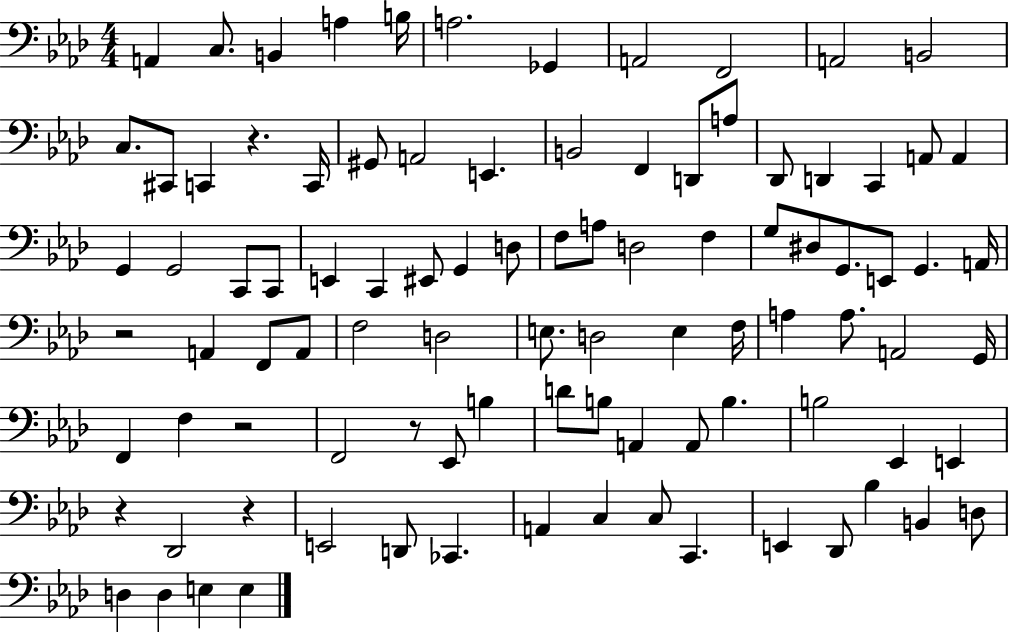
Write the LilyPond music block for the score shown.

{
  \clef bass
  \numericTimeSignature
  \time 4/4
  \key aes \major
  a,4 c8. b,4 a4 b16 | a2. ges,4 | a,2 f,2 | a,2 b,2 | \break c8. cis,8 c,4 r4. c,16 | gis,8 a,2 e,4. | b,2 f,4 d,8 a8 | des,8 d,4 c,4 a,8 a,4 | \break g,4 g,2 c,8 c,8 | e,4 c,4 eis,8 g,4 d8 | f8 a8 d2 f4 | g8 dis8 g,8. e,8 g,4. a,16 | \break r2 a,4 f,8 a,8 | f2 d2 | e8. d2 e4 f16 | a4 a8. a,2 g,16 | \break f,4 f4 r2 | f,2 r8 ees,8 b4 | d'8 b8 a,4 a,8 b4. | b2 ees,4 e,4 | \break r4 des,2 r4 | e,2 d,8 ces,4. | a,4 c4 c8 c,4. | e,4 des,8 bes4 b,4 d8 | \break d4 d4 e4 e4 | \bar "|."
}